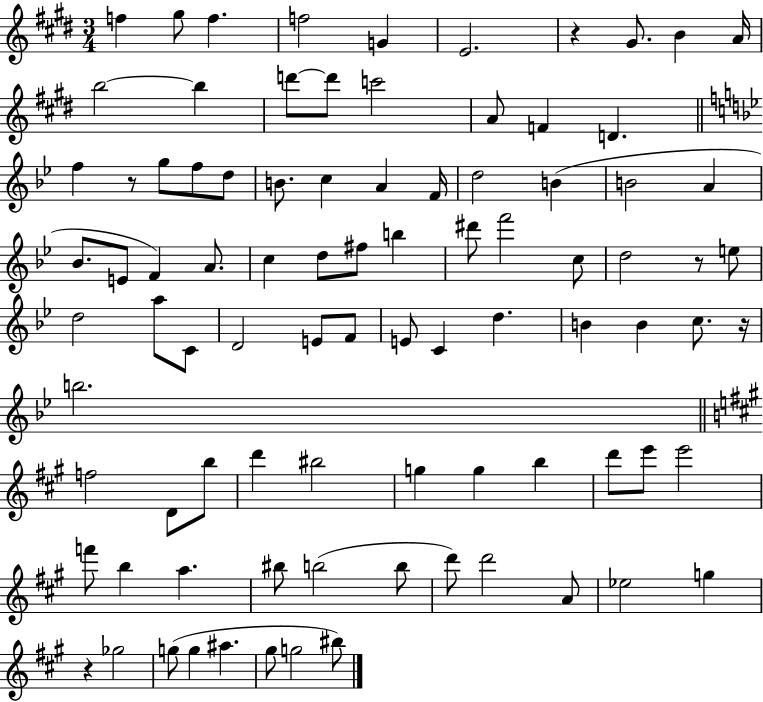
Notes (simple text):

F5/q G#5/e F5/q. F5/h G4/q E4/h. R/q G#4/e. B4/q A4/s B5/h B5/q D6/e D6/e C6/h A4/e F4/q D4/q. F5/q R/e G5/e F5/e D5/e B4/e. C5/q A4/q F4/s D5/h B4/q B4/h A4/q Bb4/e. E4/e F4/q A4/e. C5/q D5/e F#5/e B5/q D#6/e F6/h C5/e D5/h R/e E5/e D5/h A5/e C4/e D4/h E4/e F4/e E4/e C4/q D5/q. B4/q B4/q C5/e. R/s B5/h. F5/h D4/e B5/e D6/q B#5/h G5/q G5/q B5/q D6/e E6/e E6/h F6/e B5/q A5/q. B#5/e B5/h B5/e D6/e D6/h A4/e Eb5/h G5/q R/q Gb5/h G5/e G5/q A#5/q. G#5/e G5/h B#5/e